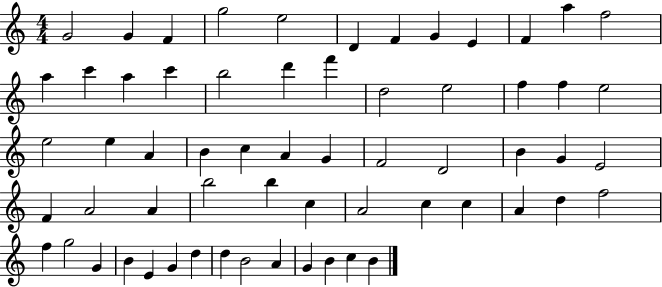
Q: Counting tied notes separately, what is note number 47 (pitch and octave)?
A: D5